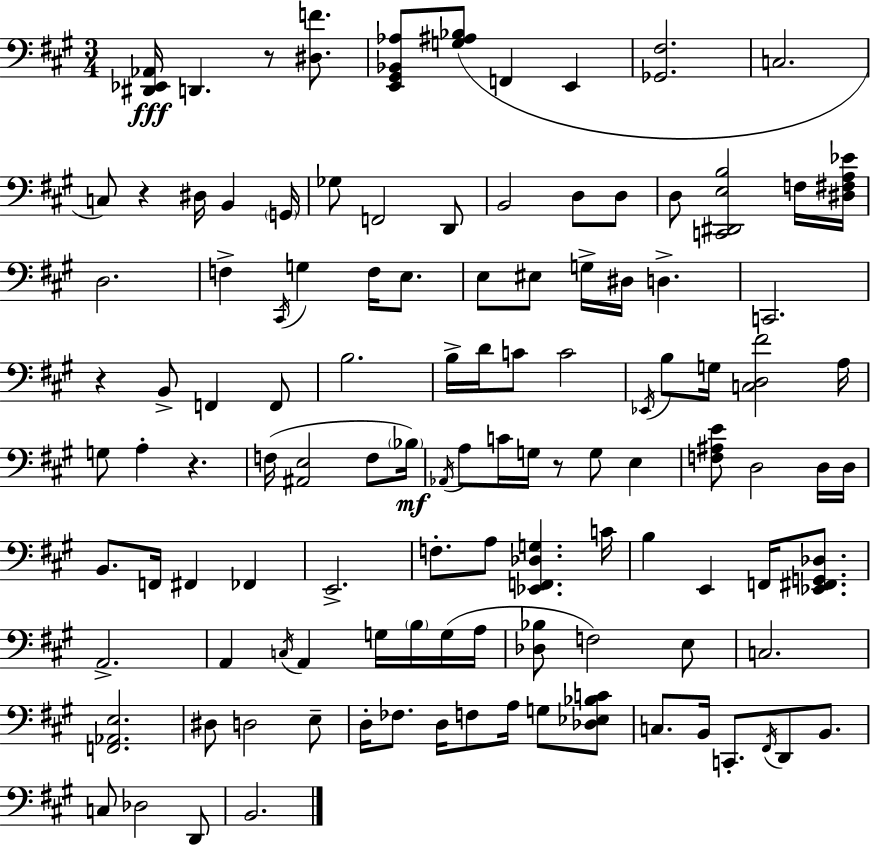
{
  \clef bass
  \numericTimeSignature
  \time 3/4
  \key a \major
  <dis, ees, aes,>16\fff d,4. r8 <dis f'>8. | <e, gis, bes, aes>8 <g ais bes>8( f,4 e,4 | <ges, fis>2. | c2. | \break c8) r4 dis16 b,4 \parenthesize g,16 | ges8 f,2 d,8 | b,2 d8 d8 | d8 <c, dis, e b>2 f16 <dis fis a ees'>16 | \break d2. | f4-> \acciaccatura { cis,16 } g4 f16 e8. | e8 eis8 g16-> dis16 d4.-> | c,2. | \break r4 b,8-> f,4 f,8 | b2. | b16-> d'16 c'8 c'2 | \acciaccatura { ees,16 } b8 g16 <c d fis'>2 a16 | \break g8 a4-. r4. | f16( <ais, e>2 f8 \parenthesize bes16\mf) | \acciaccatura { aes,16 } a8 c'16 g16 r8 g8 e4 | <f ais e'>8 d2 d16 d16 | \break b,8. f,16 fis,4 fes,4 | e,2.-> | f8.-. a8 <ees, f, des g>4. c'16 | b4 e,4 f,16 <ees, fis, g, des>8. | \break a,2.-> | a,4 \acciaccatura { c16 } a,4 g16 \parenthesize b16 g16( a16 | <des bes>8 f2) e8 | c2. | \break <f, aes, e>2. | dis8 d2 e8-- | d16-. fes8. d16 f8 a16 g8 <des ees bes c'>8 | c8. b,16 c,8.-. \acciaccatura { fis,16 } d,8 b,8. | \break c8 des2 d,8 | b,2. | \bar "|."
}